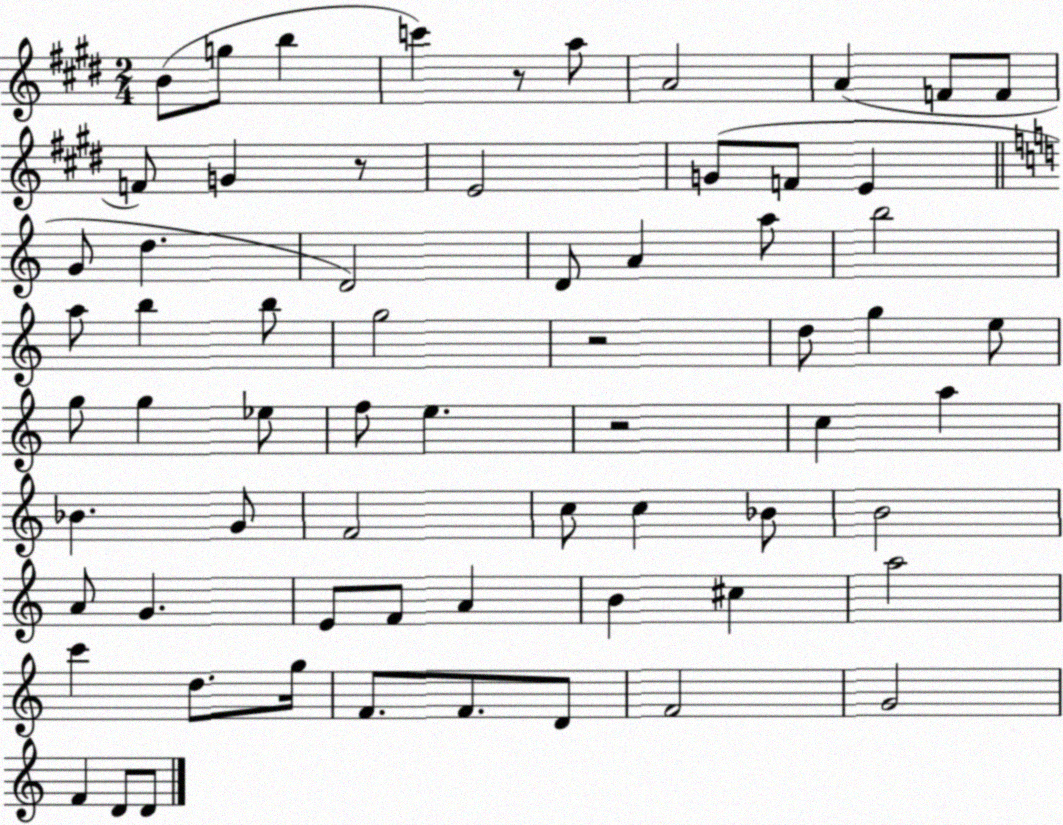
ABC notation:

X:1
T:
M:2/4
L:1/8
K:E
(B =g b2 | =c'2) z a | A4 | (A2 =F =F |
=F) =G2 z | E4 | (=G =F E2 ||
K:C
G d3 | D4) | D A2 a | b4 |
a b2 b | g4 | z4 | d g2 e |
g g2 _e | f e3 | z4 | c2 a2 |
_B3 G | F4 | c c2 _B | B4 |
A G3 | E F A2 | B2 ^c2 | a4 |
c'2 d3/2 g/2 | F3/2 F3/2 D | F4 | G4 |
F2 D D |]